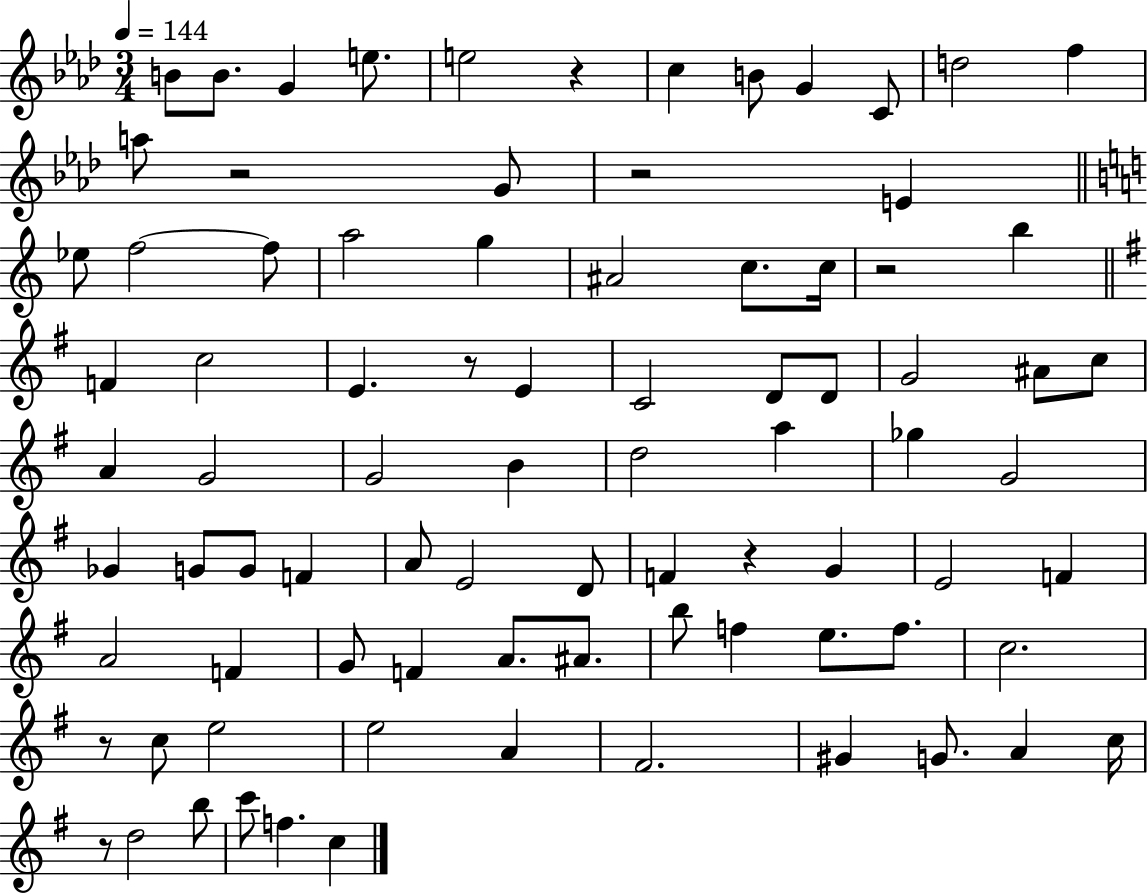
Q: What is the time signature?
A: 3/4